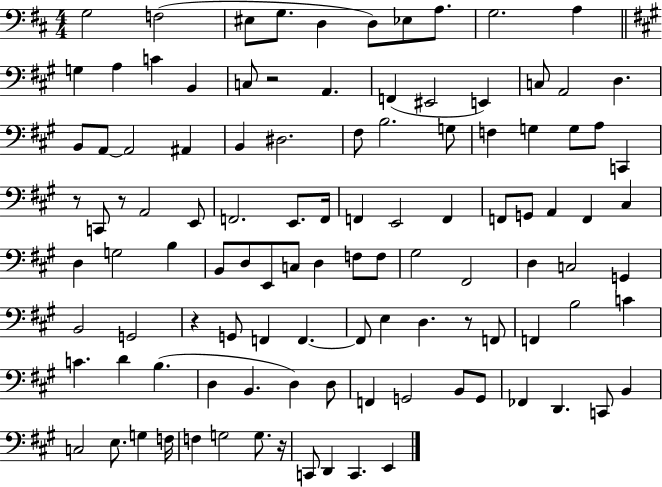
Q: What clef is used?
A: bass